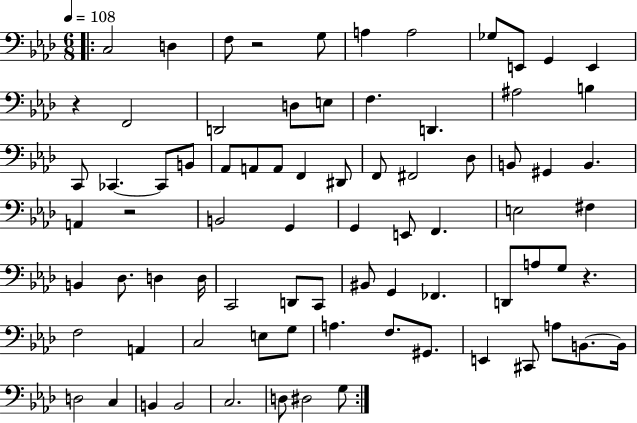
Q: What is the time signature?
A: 6/8